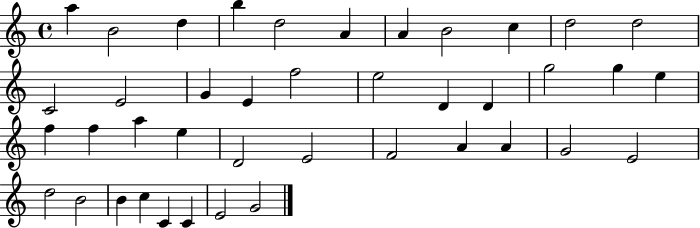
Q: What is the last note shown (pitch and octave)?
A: G4